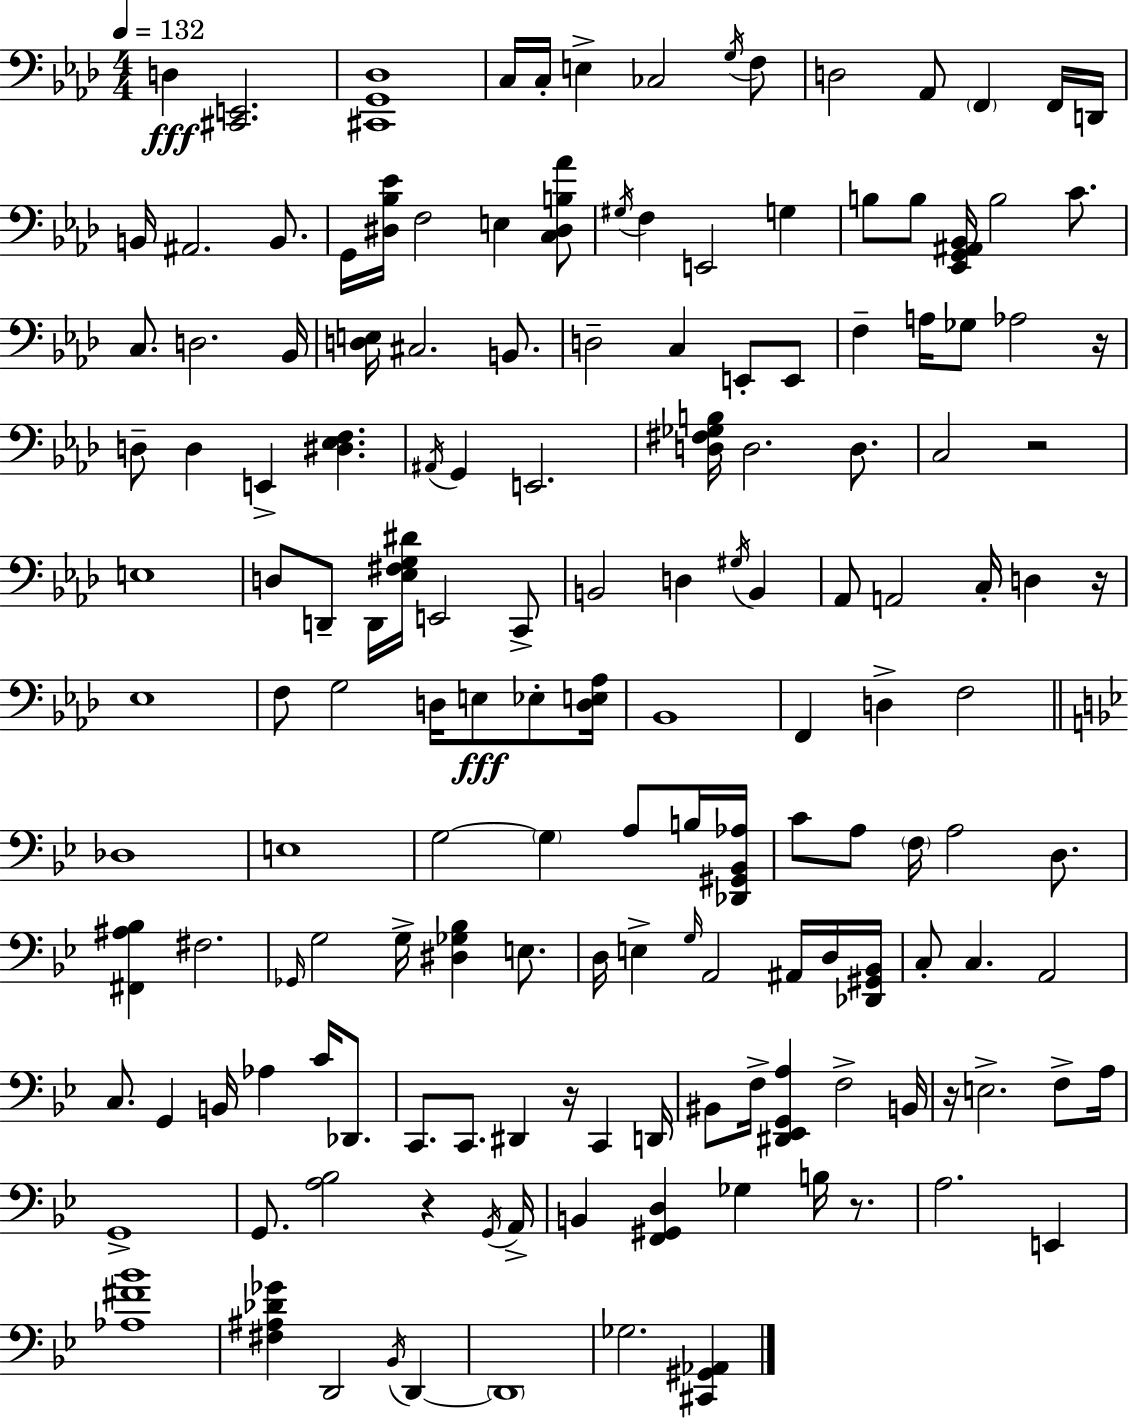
D3/q [C#2,E2]/h. [C#2,G2,Db3]/w C3/s C3/s E3/q Cb3/h {G3/s} F3/e D3/h Ab2/e F2/q F2/s D2/s B2/s A#2/h. B2/e. G2/s [D#3,Bb3,Eb4]/s F3/h E3/q [C3,D#3,B3,Ab4]/e {G#3/s} F3/q E2/h G3/q B3/e B3/e [Eb2,G2,A#2,Bb2]/s B3/h C4/e. C3/e. D3/h. Bb2/s [D3,E3]/s C#3/h. B2/e. D3/h C3/q E2/e E2/e F3/q A3/s Gb3/e Ab3/h R/s D3/e D3/q E2/q [D#3,Eb3,F3]/q. {A#2/s} G2/q E2/h. [D3,F#3,Gb3,B3]/s D3/h. D3/e. C3/h R/h E3/w D3/e D2/e D2/s [Eb3,F#3,G3,D#4]/s E2/h C2/e B2/h D3/q {G#3/s} B2/q Ab2/e A2/h C3/s D3/q R/s Eb3/w F3/e G3/h D3/s E3/e Eb3/e [D3,E3,Ab3]/s Bb2/w F2/q D3/q F3/h Db3/w E3/w G3/h G3/q A3/e B3/s [Db2,G#2,Bb2,Ab3]/s C4/e A3/e F3/s A3/h D3/e. [F#2,A#3,Bb3]/q F#3/h. {Gb2/s} G3/h G3/s [D#3,Gb3,Bb3]/q E3/e. D3/s E3/q {G3/s} A2/h A#2/s D3/s [Db2,G#2,Bb2]/s C3/e C3/q. A2/h C3/e. G2/q B2/s Ab3/q C4/s Db2/e. C2/e. C2/e. D#2/q R/s C2/q D2/s B#2/e F3/s [D#2,Eb2,G2,A3]/q F3/h B2/s R/s E3/h. F3/e A3/s G2/w G2/e. [A3,Bb3]/h R/q {G2/s} A2/s B2/q [F2,G#2,D3]/q Gb3/q B3/s R/e. A3/h. E2/q [Ab3,F#4,Bb4]/w [F#3,A#3,Db4,Gb4]/q D2/h {Bb2/s} D2/q D2/w Gb3/h. [C#2,G#2,Ab2]/q